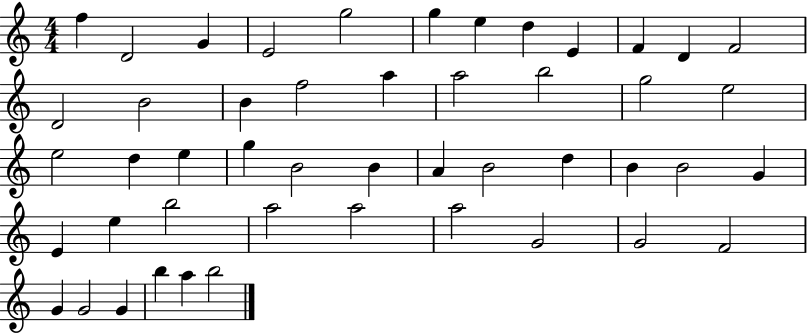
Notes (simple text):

F5/q D4/h G4/q E4/h G5/h G5/q E5/q D5/q E4/q F4/q D4/q F4/h D4/h B4/h B4/q F5/h A5/q A5/h B5/h G5/h E5/h E5/h D5/q E5/q G5/q B4/h B4/q A4/q B4/h D5/q B4/q B4/h G4/q E4/q E5/q B5/h A5/h A5/h A5/h G4/h G4/h F4/h G4/q G4/h G4/q B5/q A5/q B5/h